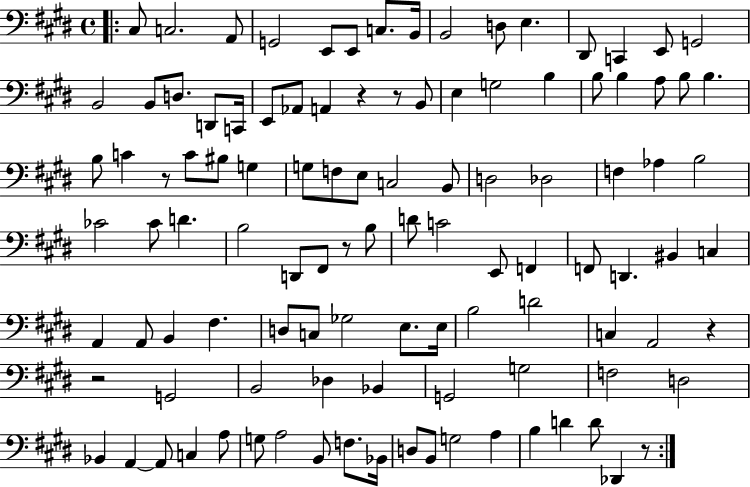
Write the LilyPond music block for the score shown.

{
  \clef bass
  \time 4/4
  \defaultTimeSignature
  \key e \major
  \repeat volta 2 { \bar ".|:" cis8 c2. a,8 | g,2 e,8 e,8 c8. b,16 | b,2 d8 e4. | dis,8 c,4 e,8 g,2 | \break b,2 b,8 d8. d,8 c,16 | e,8 aes,8 a,4 r4 r8 b,8 | e4 g2 b4 | b8 b4 a8 b8 b4. | \break b8 c'4 r8 c'8 bis8 g4 | g8 f8 e8 c2 b,8 | d2 des2 | f4 aes4 b2 | \break ces'2 ces'8 d'4. | b2 d,8 fis,8 r8 b8 | d'8 c'2 e,8 f,4 | f,8 d,4. bis,4 c4 | \break a,4 a,8 b,4 fis4. | d8 c8 ges2 e8. e16 | b2 d'2 | c4 a,2 r4 | \break r2 g,2 | b,2 des4 bes,4 | g,2 g2 | f2 d2 | \break bes,4 a,4~ a,8 c4 a8 | g8 a2 b,8 f8. bes,16 | d8 b,8 g2 a4 | b4 d'4 d'8 des,4 r8 | \break }
}